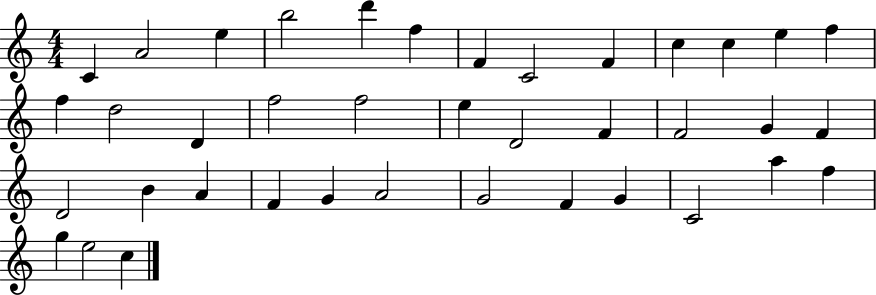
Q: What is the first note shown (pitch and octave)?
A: C4